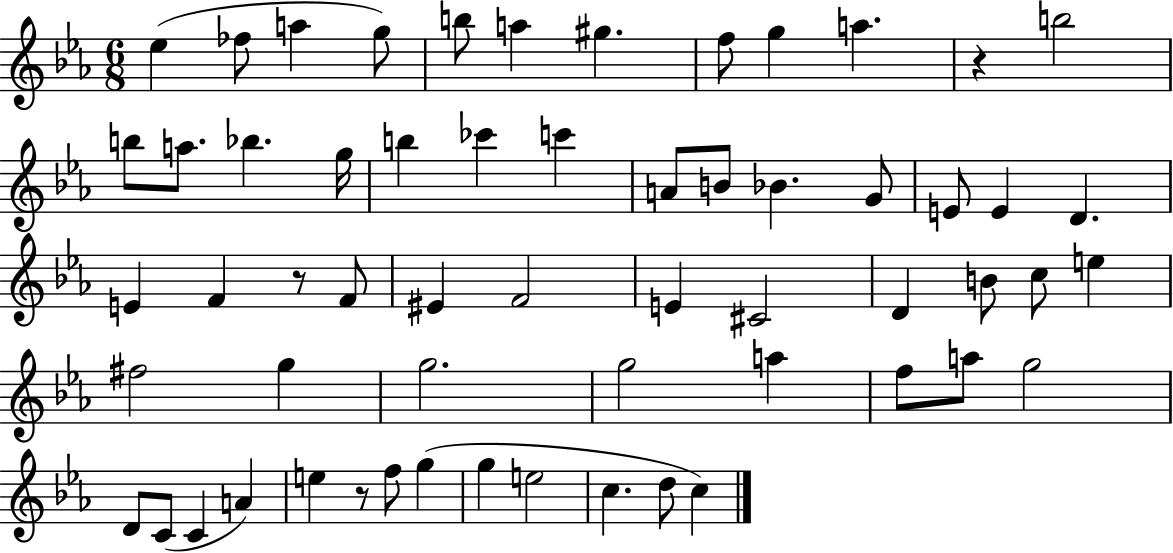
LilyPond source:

{
  \clef treble
  \numericTimeSignature
  \time 6/8
  \key ees \major
  ees''4( fes''8 a''4 g''8) | b''8 a''4 gis''4. | f''8 g''4 a''4. | r4 b''2 | \break b''8 a''8. bes''4. g''16 | b''4 ces'''4 c'''4 | a'8 b'8 bes'4. g'8 | e'8 e'4 d'4. | \break e'4 f'4 r8 f'8 | eis'4 f'2 | e'4 cis'2 | d'4 b'8 c''8 e''4 | \break fis''2 g''4 | g''2. | g''2 a''4 | f''8 a''8 g''2 | \break d'8 c'8( c'4 a'4) | e''4 r8 f''8 g''4( | g''4 e''2 | c''4. d''8 c''4) | \break \bar "|."
}